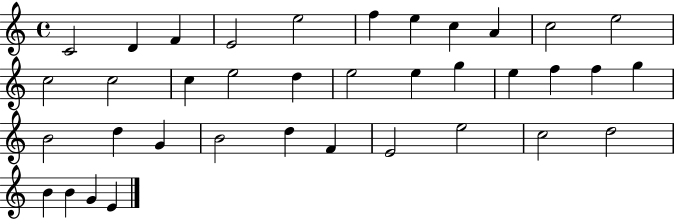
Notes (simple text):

C4/h D4/q F4/q E4/h E5/h F5/q E5/q C5/q A4/q C5/h E5/h C5/h C5/h C5/q E5/h D5/q E5/h E5/q G5/q E5/q F5/q F5/q G5/q B4/h D5/q G4/q B4/h D5/q F4/q E4/h E5/h C5/h D5/h B4/q B4/q G4/q E4/q